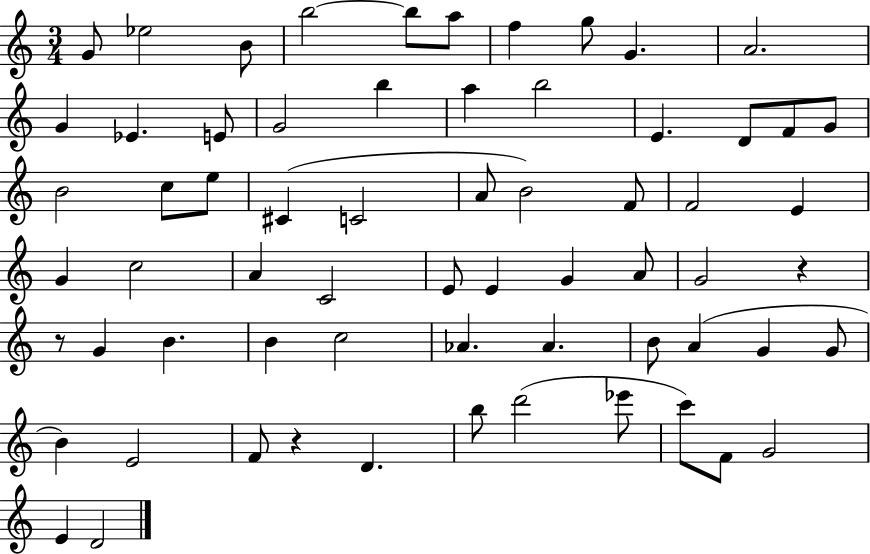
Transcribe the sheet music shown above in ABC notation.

X:1
T:
M:3/4
L:1/8
K:C
G _e4 B | b4- b a | f2 g G3 | A6 |
G2 _E3 =E | G4 b2 | a2 b4 | E3 D F G |
B4 c e | (^C2 =C4 | A B4) F | F4 E2 |
G2 c4 | A2 C4 | E E2 G2 A | G4 z2 |
z G2 B3 | B2 c4 | _A3 _A3 | B (A2 G2 G |
B2) E4 | F z2 D3 | b (d'4 _e' | c') F G4 |
E2 D4 |]